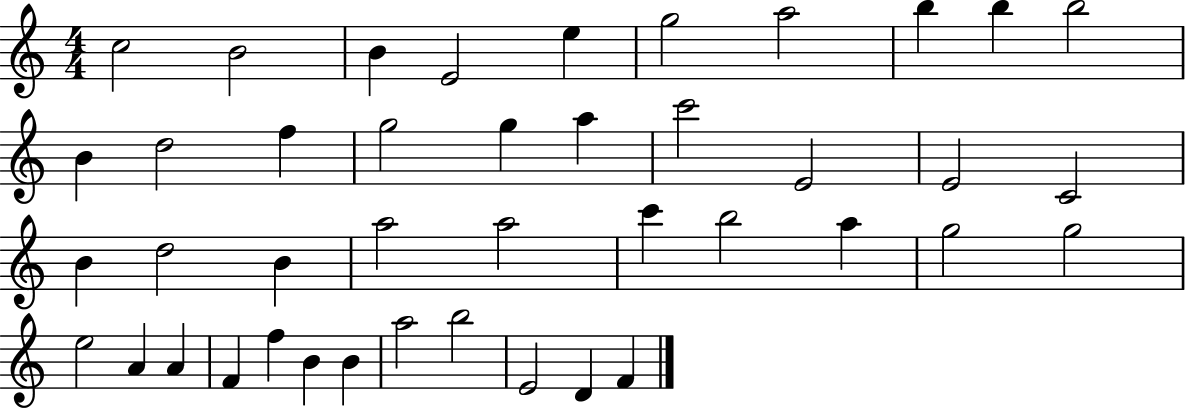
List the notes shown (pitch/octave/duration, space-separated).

C5/h B4/h B4/q E4/h E5/q G5/h A5/h B5/q B5/q B5/h B4/q D5/h F5/q G5/h G5/q A5/q C6/h E4/h E4/h C4/h B4/q D5/h B4/q A5/h A5/h C6/q B5/h A5/q G5/h G5/h E5/h A4/q A4/q F4/q F5/q B4/q B4/q A5/h B5/h E4/h D4/q F4/q